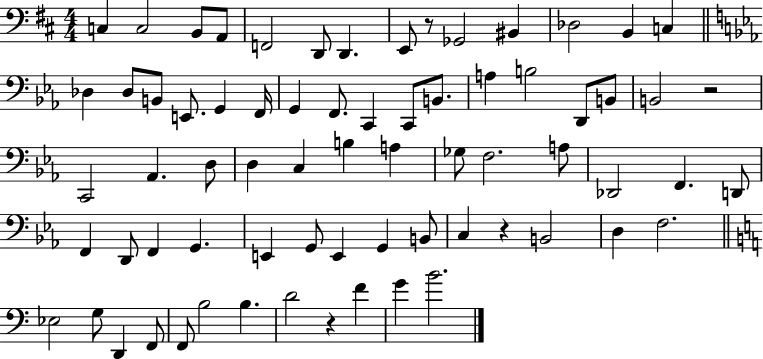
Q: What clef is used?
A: bass